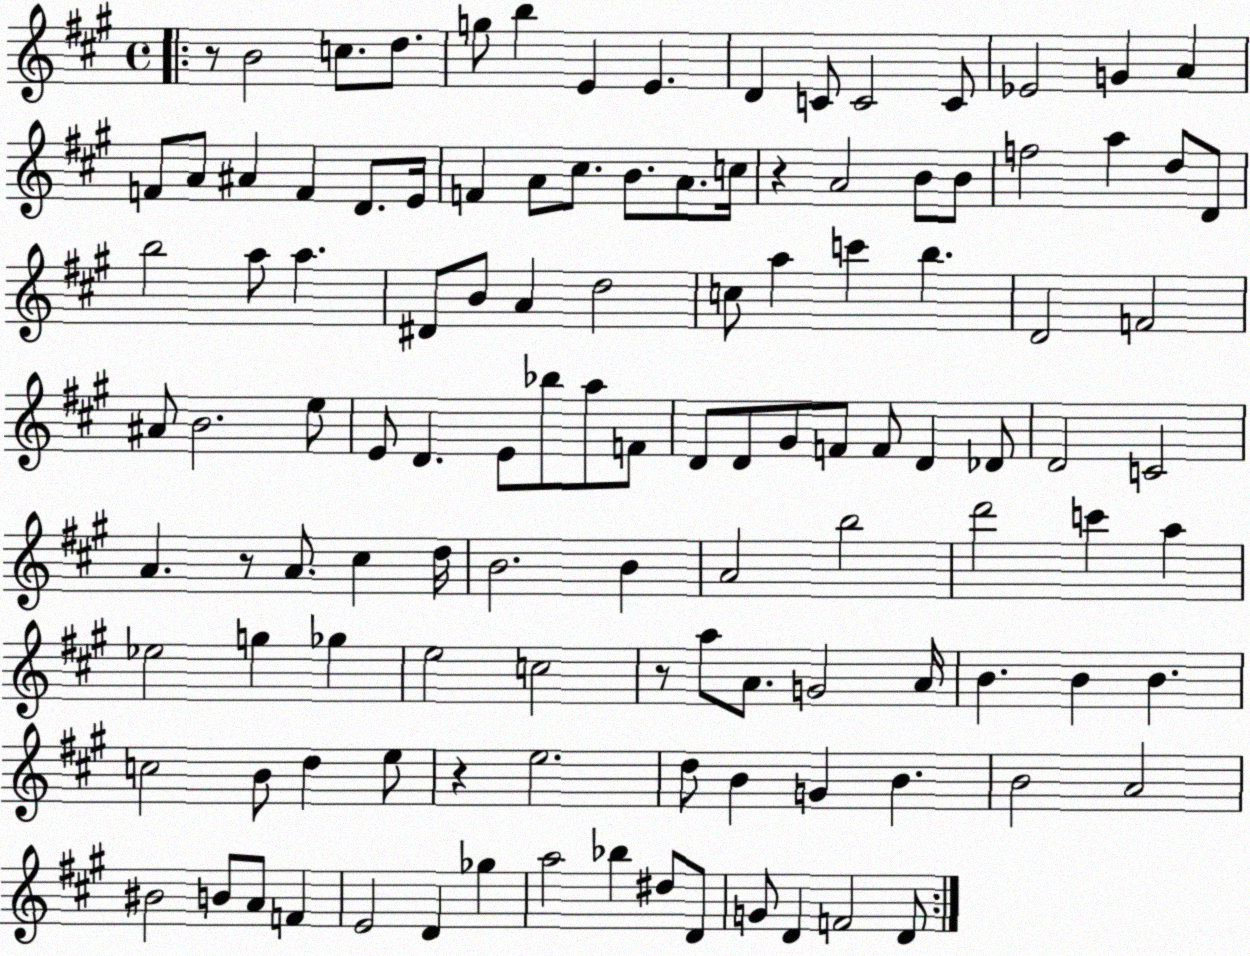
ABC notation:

X:1
T:
M:C
L:1/8
K:A
|: z B4 =c3/2 d3/2 | =g b2 E2 E3 | D2 =C =C4 =C | _E4 =G2 A2 |
=F A ^A2 =F2 D3/2 E/2 | =F2 A c3/2 B3/2 A3/2 =c/2 | z2 A4 B B | =f4 a2 d D |
b4 a a3 | ^D B A2 =d4 | =c a2 =c'2 b3 | D4 =F4 |
^A B6 e | E D3 E _b a =F | D D G =F =F D2 _D | D4 =C4 |
A3 z A3/2 c2 d/2 | B6 B2 | A4 b4 | d'4 =c'2 a2 |
_e4 =g2 _g2 | e4 =c4 | z a A3/2 =G4 A/2 | B3 B2 B3 |
=c4 B d2 e | z2 e6 | d B2 =G2 B3 | B4 A4 |
^B4 =B A =F2 | E4 D2 _g2 | a4 _b2 ^d =D | =G D2 =F4 D :|